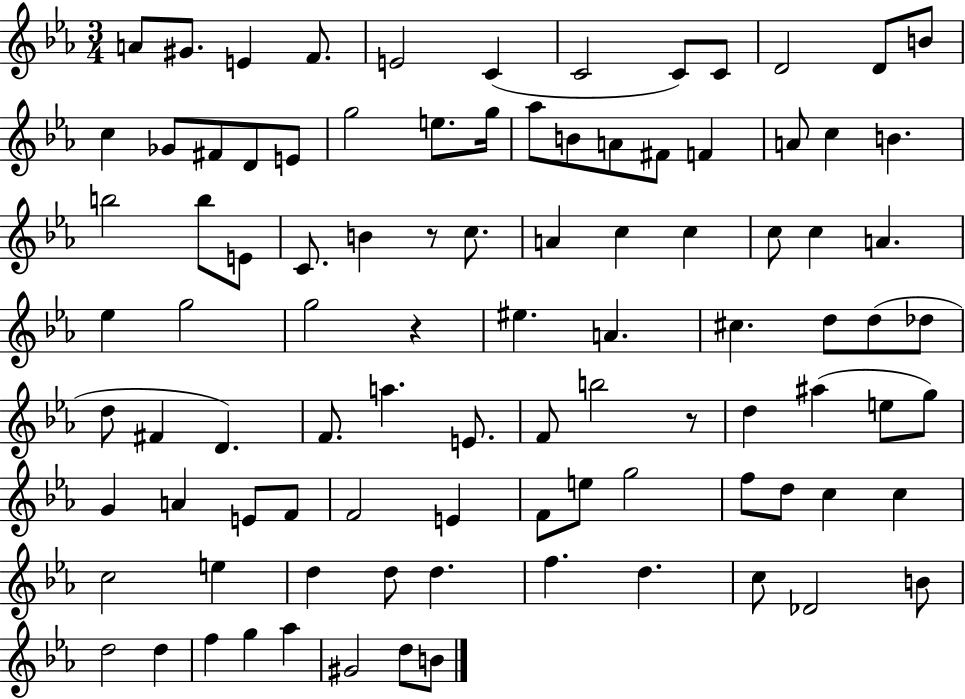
X:1
T:
M:3/4
L:1/8
K:Eb
=A ^G3/2 =E2 F3/2 | =E4 (C2 | C4 C) C | D4 D =B |
c2 _G ^F D =E | g4 =e3/2 g/2 | a =B =A ^F =F2 | =A c2 =B3 |
=b4 =b =E | C3/2 =B2 z c3/2 | =A2 c2 c2 | c c2 =A3 |
e2 g4 | g4 z2 | ^e3 =A3 | ^c3 d (d _d |
d ^F2 D3) | F3/2 =a3 =E3/2 | F =b4 z | d2 (^a2 =e g) |
G2 =A2 =E F | F4 =E2 | F =e g4 | f d c2 c2 |
c4 =e2 | d2 d d3 | f3 d3 | c _D4 =B |
d4 d2 | f2 g2 a2 | ^G4 d =B |]